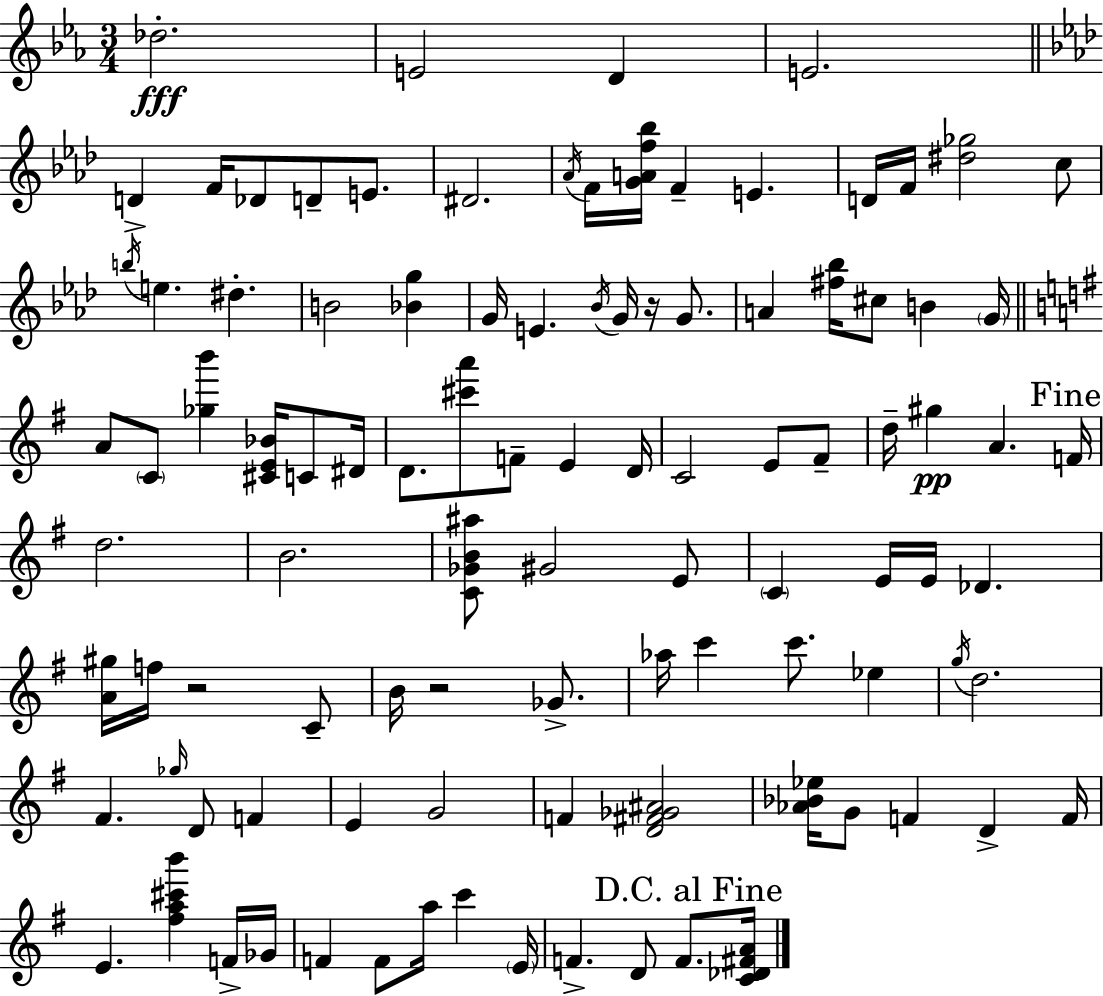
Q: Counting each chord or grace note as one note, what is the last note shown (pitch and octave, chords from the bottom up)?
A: [C4,Db4,F#4,A4]